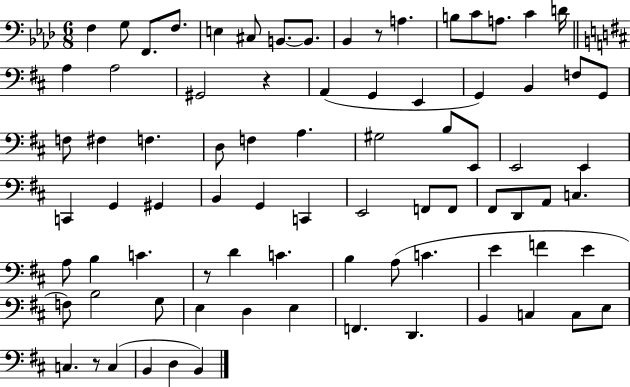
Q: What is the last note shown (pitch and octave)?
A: B2